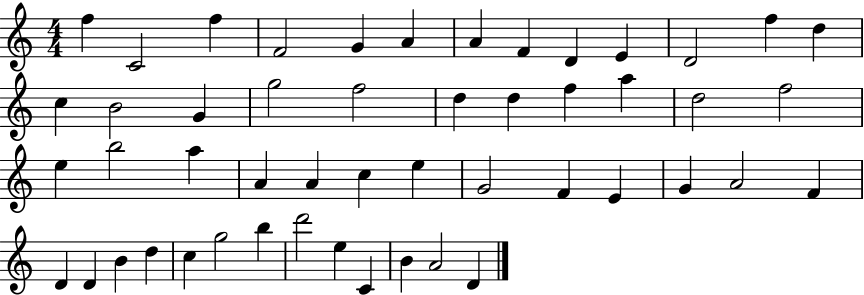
F5/q C4/h F5/q F4/h G4/q A4/q A4/q F4/q D4/q E4/q D4/h F5/q D5/q C5/q B4/h G4/q G5/h F5/h D5/q D5/q F5/q A5/q D5/h F5/h E5/q B5/h A5/q A4/q A4/q C5/q E5/q G4/h F4/q E4/q G4/q A4/h F4/q D4/q D4/q B4/q D5/q C5/q G5/h B5/q D6/h E5/q C4/q B4/q A4/h D4/q